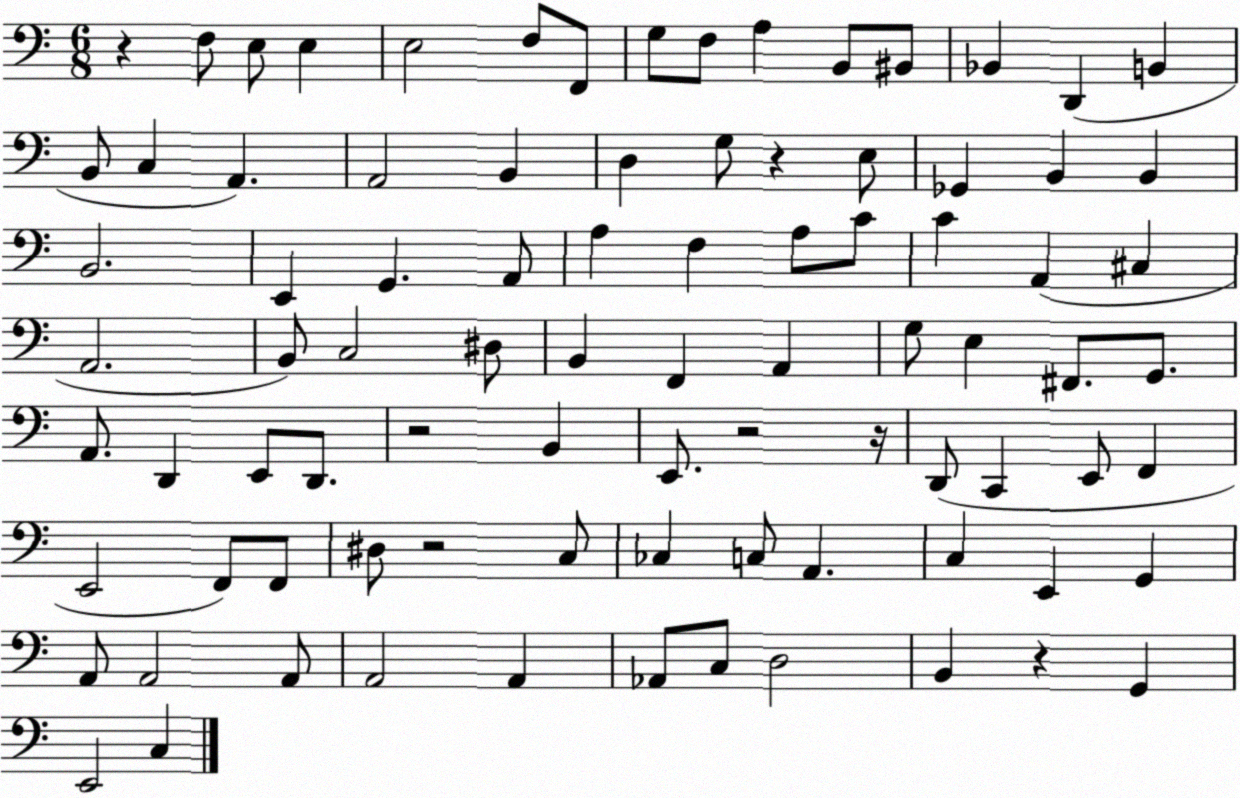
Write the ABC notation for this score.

X:1
T:
M:6/8
L:1/8
K:C clef=bass
z2 F, E, E,2 | E,4 F, F,, | G, F, A,2 B,, ^B,, | _B,,2 (D,,2 =B,,2 |
B,, C,2 A,,3) | A,,4 B,,2 | D,2 G, z2 E, | _G,,2 B,,2 B,,2 |
B,,6 | E,,2 G,,3 A,, | A,2 F,2 A, C | C2 (A,,2 ^C,2 |
A,,6 | B,,) C,4 ^D, | B,,2 F,,2 A,,2 | G, E,2 ^F,,3/2 G,,3/2 |
A,,3/2 D,,2 E,, D,,3/2 | z4 B,,2 | E,,3/2 z4 z/2 | (D,, C,,2 E,, F,,2 |
E,,4 F,,) F,, | ^D, z4 C, | _C,2 =C, A,,3 | C,2 E,,2 G,,2 |
A,, A,,4 A,, | A,,4 A,,2 | _A,, C, D,4 | B,,2 z2 G,,2 |
E,,4 C,2 |]